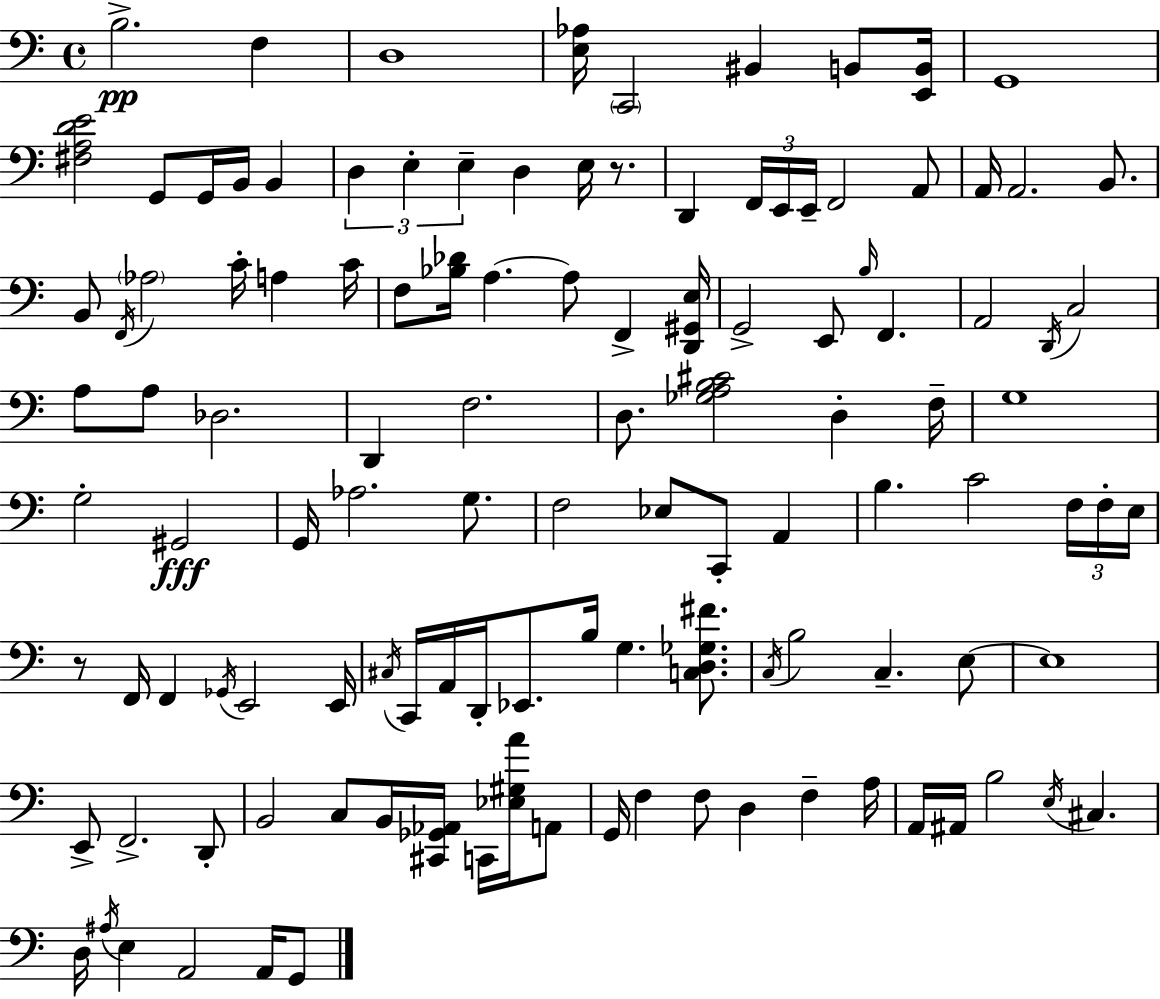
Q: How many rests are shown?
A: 2